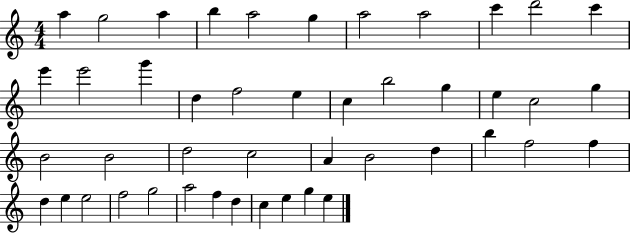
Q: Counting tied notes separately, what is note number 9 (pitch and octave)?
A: C6